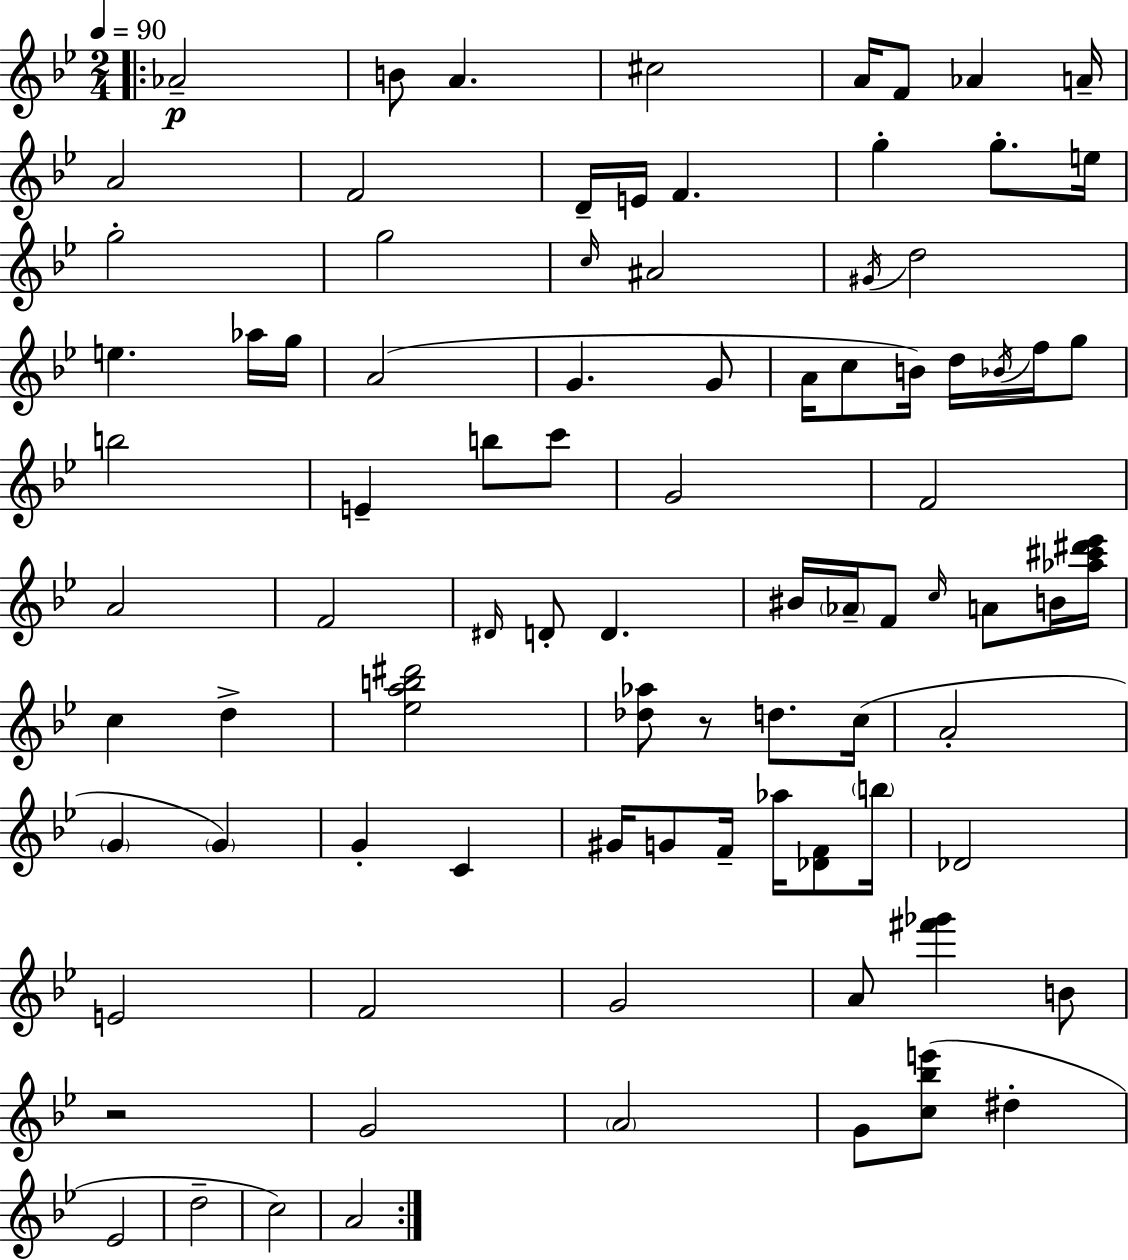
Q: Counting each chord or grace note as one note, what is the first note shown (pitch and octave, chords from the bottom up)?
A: Ab4